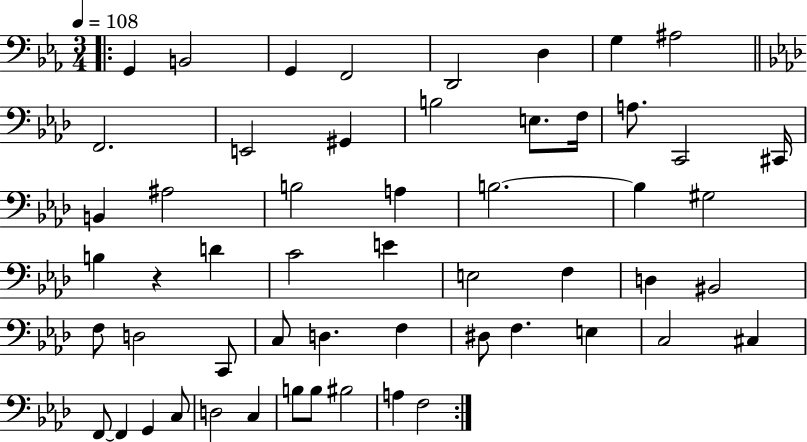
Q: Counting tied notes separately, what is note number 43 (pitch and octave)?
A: C#3